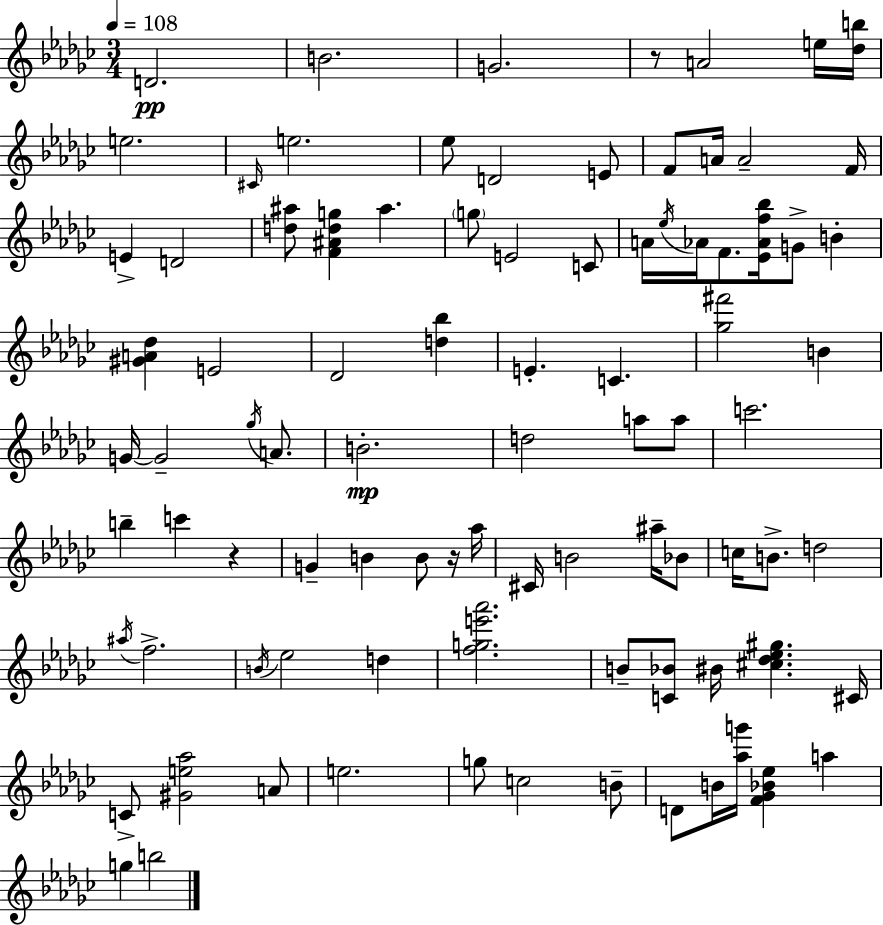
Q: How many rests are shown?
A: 3